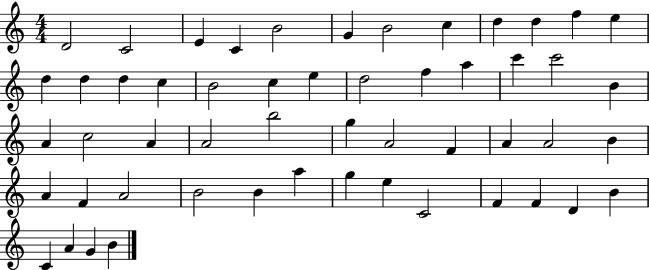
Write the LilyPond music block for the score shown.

{
  \clef treble
  \numericTimeSignature
  \time 4/4
  \key c \major
  d'2 c'2 | e'4 c'4 b'2 | g'4 b'2 c''4 | d''4 d''4 f''4 e''4 | \break d''4 d''4 d''4 c''4 | b'2 c''4 e''4 | d''2 f''4 a''4 | c'''4 c'''2 b'4 | \break a'4 c''2 a'4 | a'2 b''2 | g''4 a'2 f'4 | a'4 a'2 b'4 | \break a'4 f'4 a'2 | b'2 b'4 a''4 | g''4 e''4 c'2 | f'4 f'4 d'4 b'4 | \break c'4 a'4 g'4 b'4 | \bar "|."
}